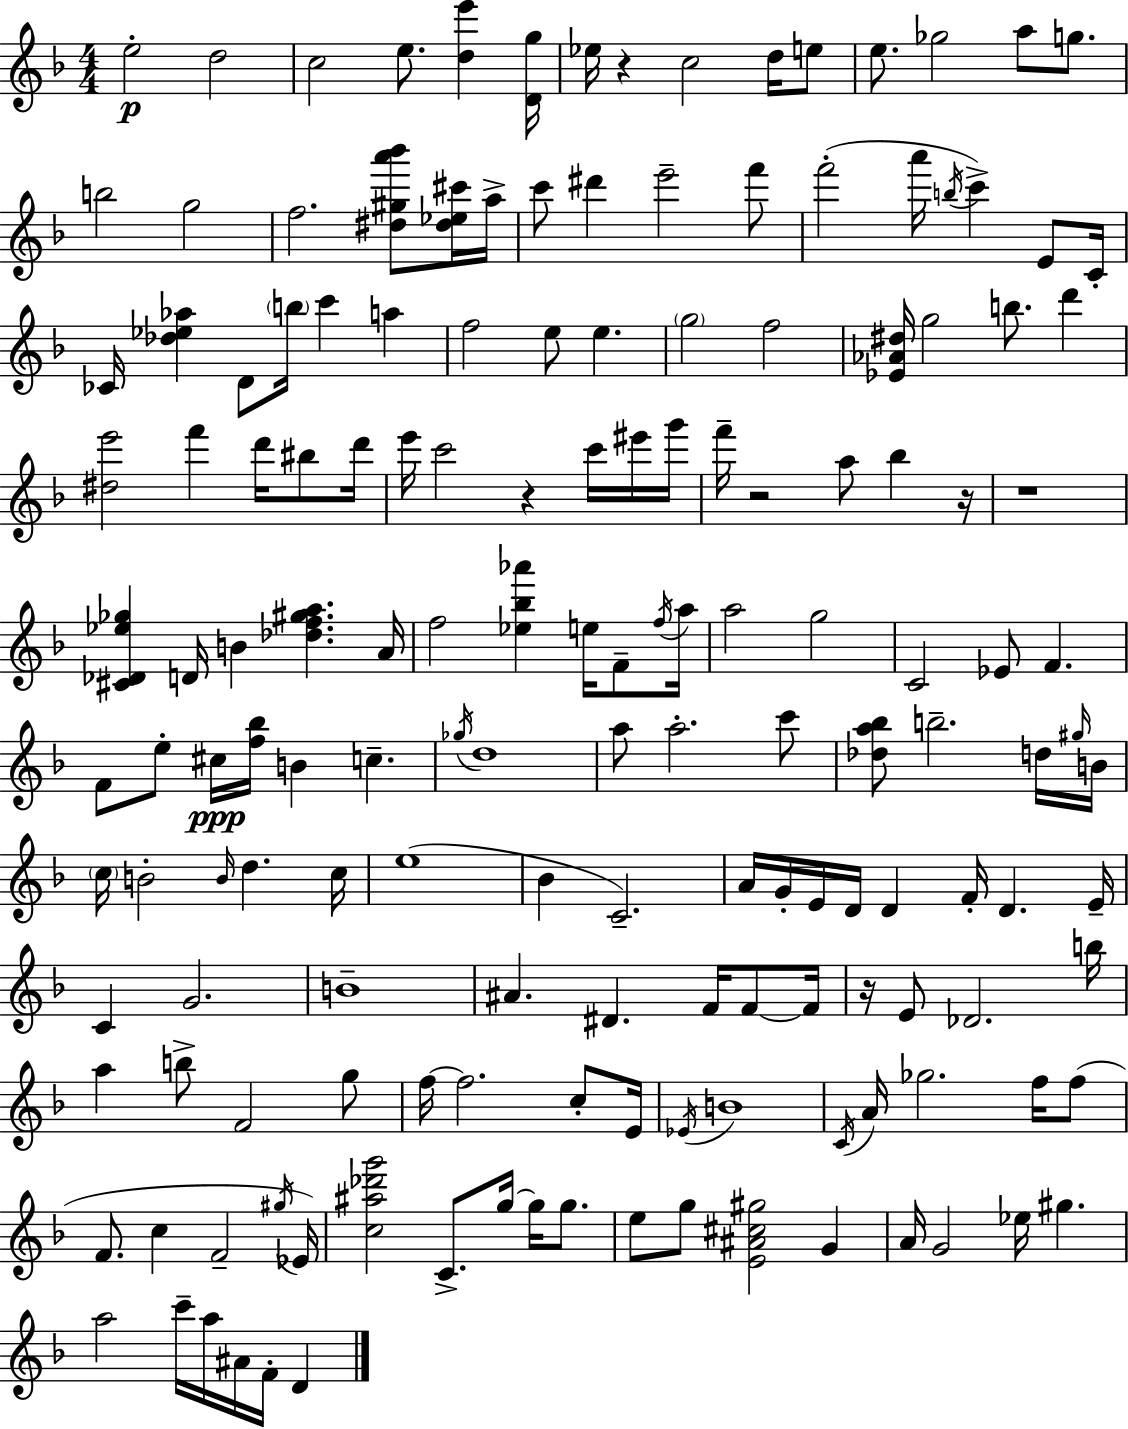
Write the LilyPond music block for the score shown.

{
  \clef treble
  \numericTimeSignature
  \time 4/4
  \key f \major
  e''2-.\p d''2 | c''2 e''8. <d'' e'''>4 <d' g''>16 | ees''16 r4 c''2 d''16 e''8 | e''8. ges''2 a''8 g''8. | \break b''2 g''2 | f''2. <dis'' gis'' a''' bes'''>8 <dis'' ees'' cis'''>16 a''16-> | c'''8 dis'''4 e'''2-- f'''8 | f'''2-.( a'''16 \acciaccatura { b''16 } c'''4->) e'8 c'16-. | \break ces'16 <des'' ees'' aes''>4 d'8 \parenthesize b''16 c'''4 a''4 | f''2 e''8 e''4. | \parenthesize g''2 f''2 | <ees' aes' dis''>16 g''2 b''8. d'''4 | \break <dis'' e'''>2 f'''4 d'''16 bis''8 d'''16 | e'''16 c'''2 r4 c'''16 eis'''16 g'''16 | f'''16-- r2 a''8 bes''4 r16 | r1 | \break <cis' des' ees'' ges''>4 d'16 b'4 <des'' f'' gis'' a''>4. a'16 | f''2 <ees'' bes'' aes'''>4 e''16 f'8-- \acciaccatura { f''16 } a''16 | a''2 g''2 | c'2 ees'8 f'4. | \break f'8 e''8-. cis''16\ppp <f'' bes''>16 b'4 c''4.-- | \acciaccatura { ges''16 } d''1 | a''8 a''2.-. c'''8 | <des'' a'' bes''>8 b''2.-- d''16 \grace { gis''16 } b'16 | \break \parenthesize c''16 b'2-. \grace { b'16 } d''4. c''16 | e''1( | bes'4 c'2.--) | a'16 g'16-. e'16 d'16 d'4 f'16-. d'4. e'16-- | \break c'4 g'2. | b'1-- | ais'4. dis'4. f'16 f'8~ f'16 | r16 e'8 des'2. b''16 | \break a''4 b''8-> f'2 g''8 | f''16~ f''2. c''8-. e'16 | \acciaccatura { ees'16 } b'1 | \acciaccatura { c'16 } a'16 ges''2. f''16 f''8( | \break f'8. c''4 f'2-- \acciaccatura { gis''16 }) ees'16 | <c'' ais'' des''' g'''>2 c'8.-> g''16~ g''16 g''8. | e''8 g''8 <e' ais' cis'' gis''>2 g'4 | a'16 g'2 ees''16 gis''4. | \break a''2 c'''16-- a''16 ais'16 f'16-. d'4 | \bar "|."
}